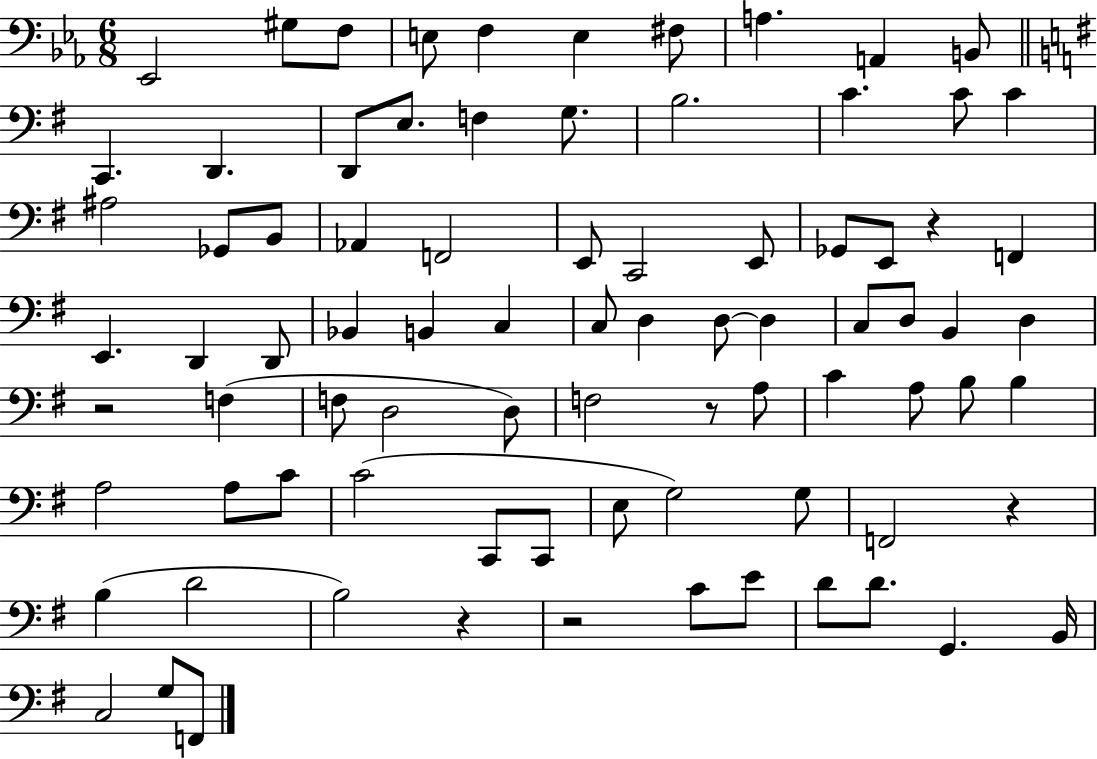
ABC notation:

X:1
T:
M:6/8
L:1/8
K:Eb clef=bass
E,,4 ^G, F, | =E, F,2 =E,2 ^F, | =A,3 =A,,2 =B,, ||
K:Em clef=bass
C,,3 D,,3 | D,, E,3/2 =F,2 G,3/2 | B,6 | C3 C C2 |
^A,4 _G,, B,, | _A,,2 =F,,4 | E,, C,,4 E,, | _G,, E,, z2 =F,,2 |
E,,3 D,,2 D,, | _B,,2 =B,,2 C,2 | C, D,2 D,- D,2 | C, D, B,,2 D,2 |
z4 (=F,2 | =F, D,4 D,) | =F,4 z A, | C2 A, B, B,2 |
A,4 A, C | (C4 C,, C,, | E, G,4) G, | =F,,4 z2 |
(B,2 D4 | B,4) z2 | z4 C E | D D3/2 G,,3 B,,/2 |
C,4 G, =F,, |]